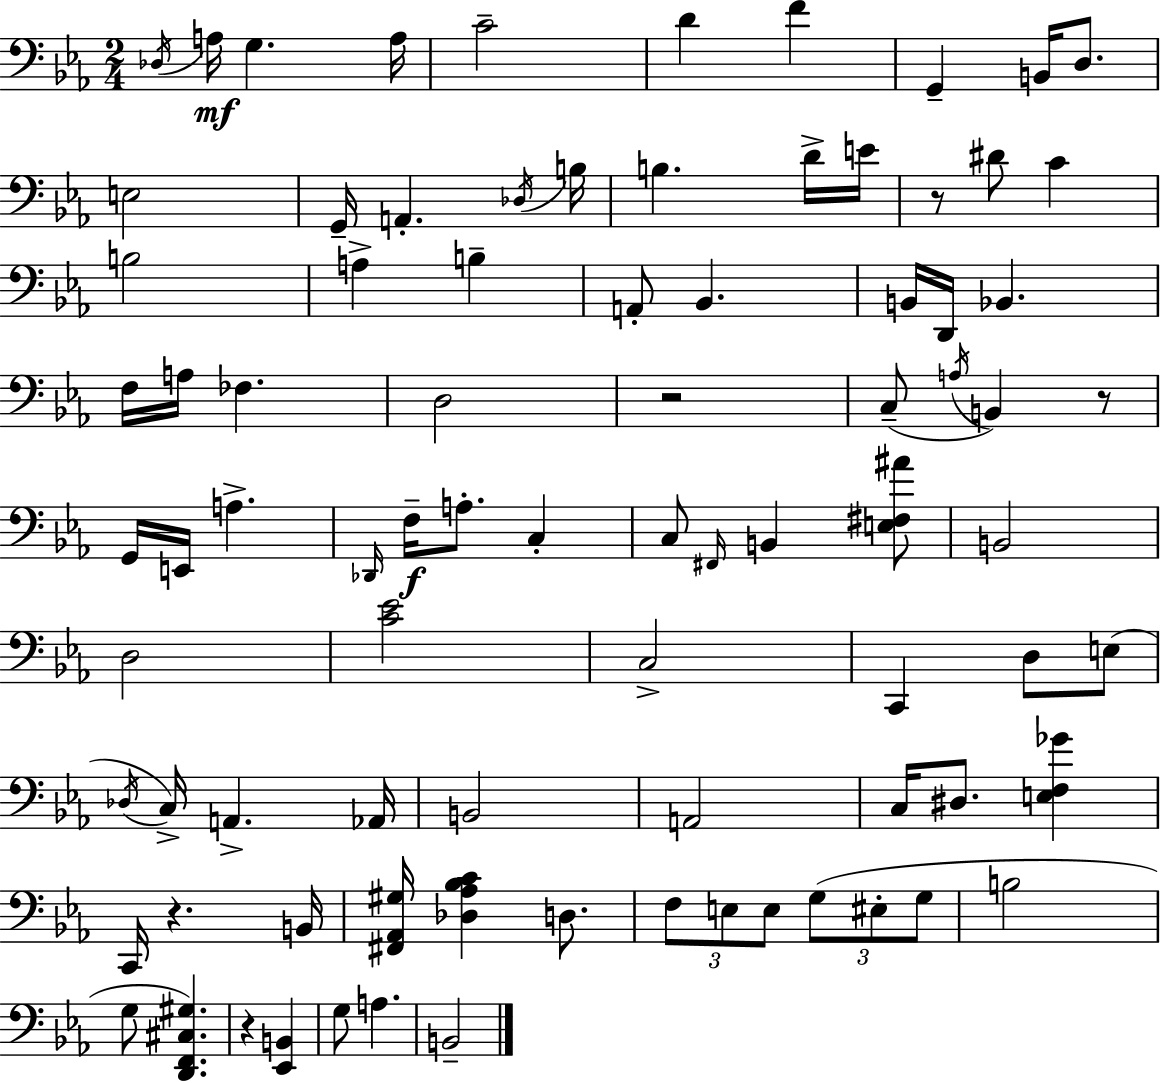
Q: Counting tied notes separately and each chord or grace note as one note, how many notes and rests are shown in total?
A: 85